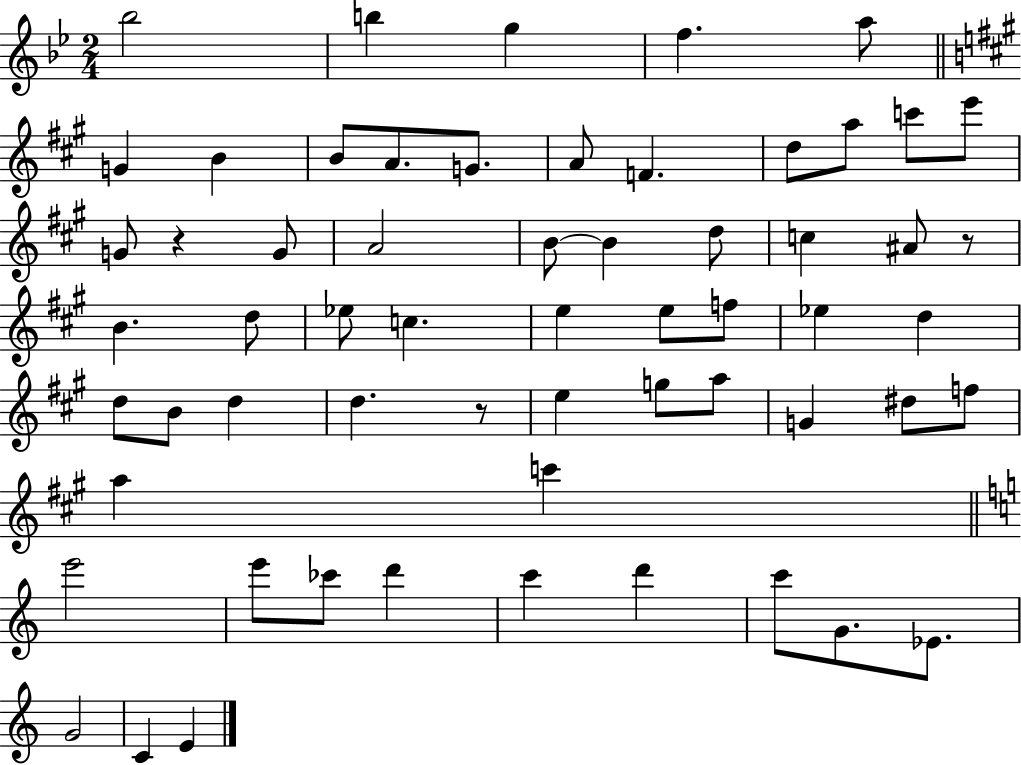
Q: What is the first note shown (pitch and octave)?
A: Bb5